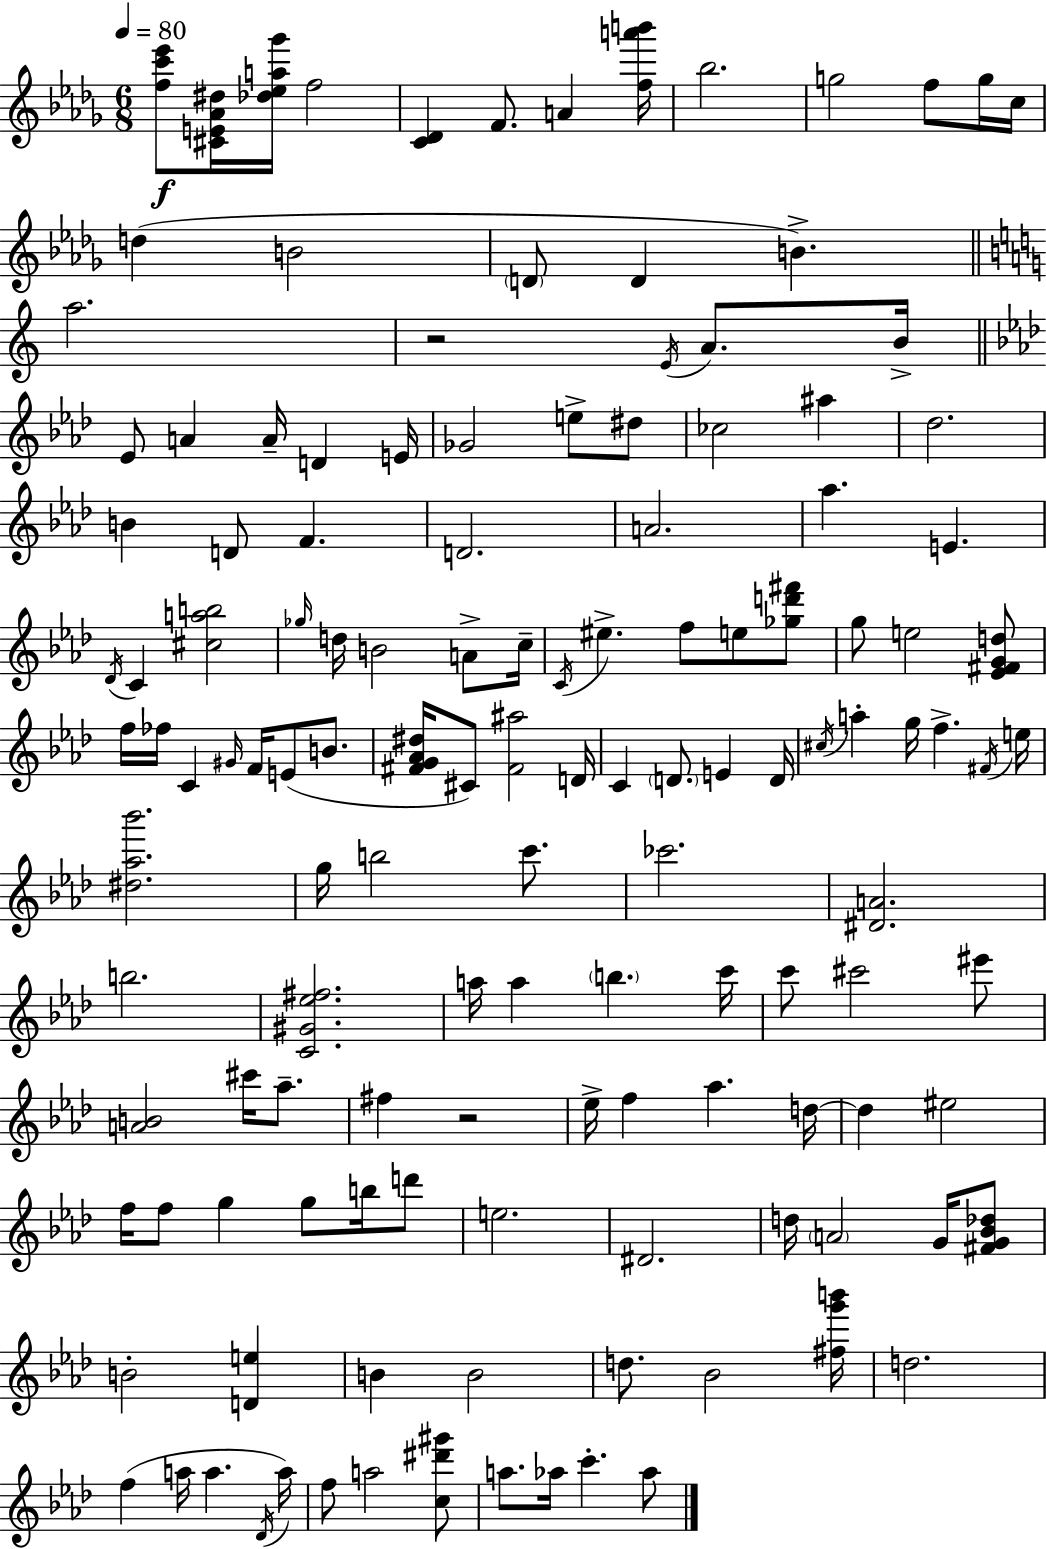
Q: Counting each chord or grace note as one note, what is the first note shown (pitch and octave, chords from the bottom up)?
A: [F5,C6,Eb6]